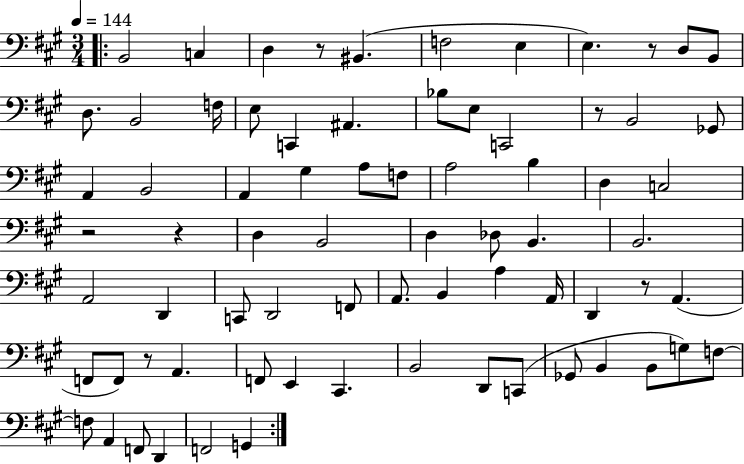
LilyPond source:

{
  \clef bass
  \numericTimeSignature
  \time 3/4
  \key a \major
  \tempo 4 = 144
  \repeat volta 2 { \bar ".|:" b,2 c4 | d4 r8 bis,4.( | f2 e4 | e4.) r8 d8 b,8 | \break d8. b,2 f16 | e8 c,4 ais,4. | bes8 e8 c,2 | r8 b,2 ges,8 | \break a,4 b,2 | a,4 gis4 a8 f8 | a2 b4 | d4 c2 | \break r2 r4 | d4 b,2 | d4 des8 b,4. | b,2. | \break a,2 d,4 | c,8 d,2 f,8 | a,8. b,4 a4 a,16 | d,4 r8 a,4.( | \break f,8 f,8) r8 a,4. | f,8 e,4 cis,4. | b,2 d,8 c,8( | ges,8 b,4 b,8 g8) f8~ | \break f8 a,4 f,8 d,4 | f,2 g,4 | }
}